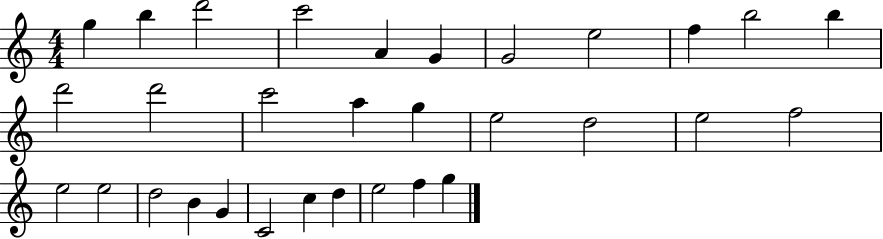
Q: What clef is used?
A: treble